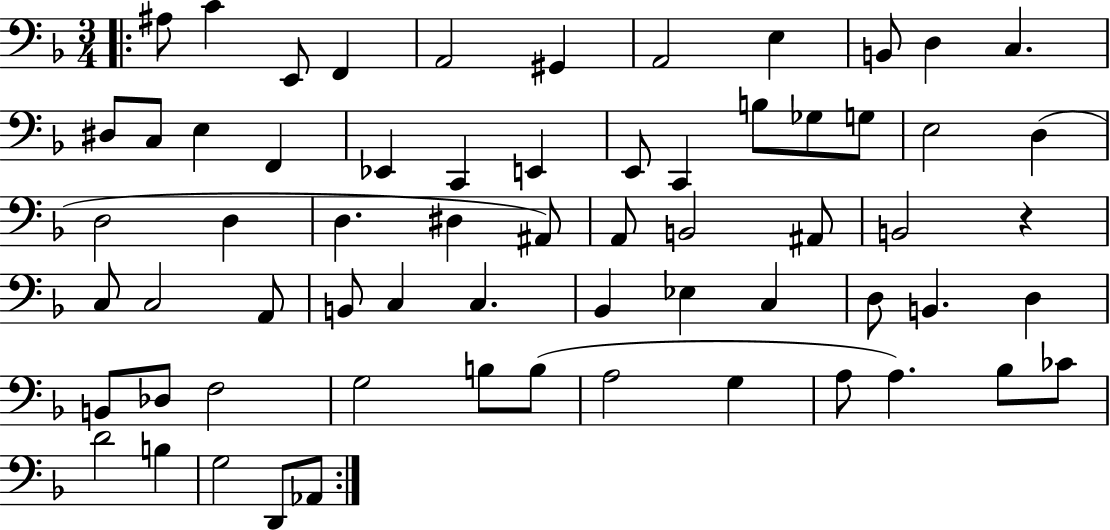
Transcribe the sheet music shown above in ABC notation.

X:1
T:
M:3/4
L:1/8
K:F clef=bass
|: ^A, C2 E,, F,,2 | A,,4 ^G,,2 | A,,4 E,2 | =B,, D,2 C,3 |
^D, C, E,2 F,,2 | _E,,2 C,,2 =E,,2 | E,, C,,2 =B, _G, =G, | E,4 (D,2 |
D,4 D,2 | D,3 ^D,2 ^A,,) | A,, =B,,4 ^A,, | =B,,4 z2 |
C, C,4 A,, | =B,, C,2 C,3 | B,,2 _E,2 C,2 | D, =B,,3 D,2 |
=B,, _D, F,4 | G,4 =B, (=B, | A,4 G,2 | A, A,3) B, _C |
D4 =B,2 | G,4 D,, _A,, :|